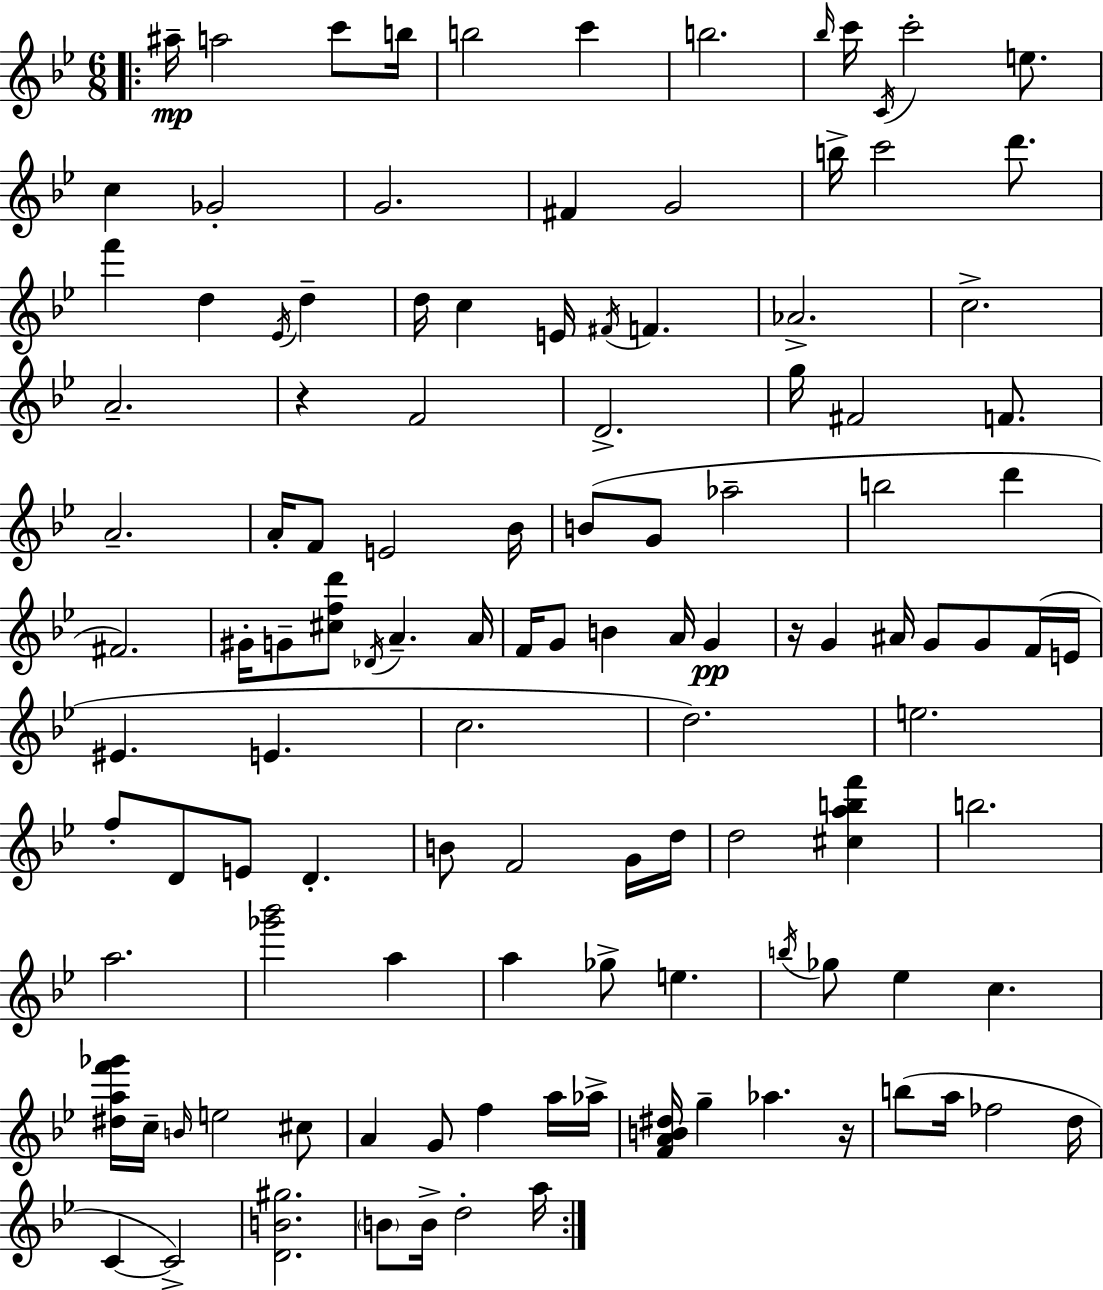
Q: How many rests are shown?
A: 3